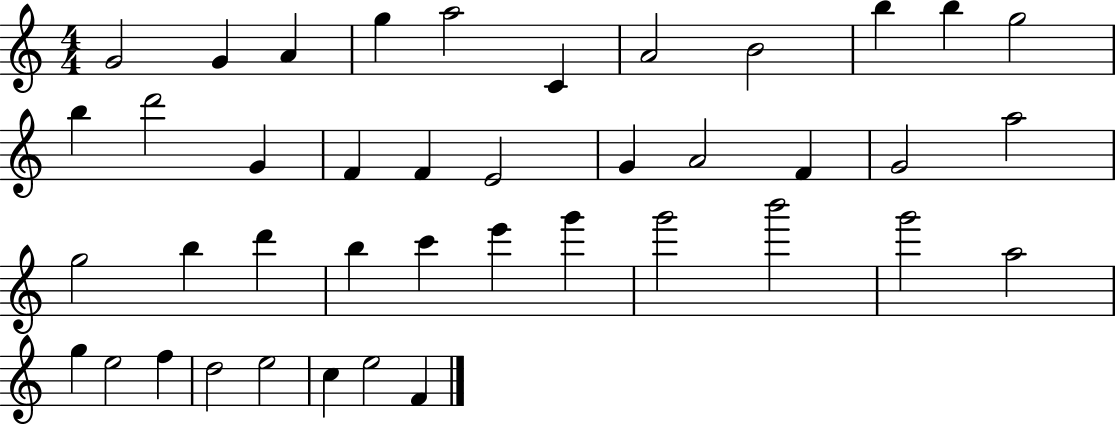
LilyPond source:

{
  \clef treble
  \numericTimeSignature
  \time 4/4
  \key c \major
  g'2 g'4 a'4 | g''4 a''2 c'4 | a'2 b'2 | b''4 b''4 g''2 | \break b''4 d'''2 g'4 | f'4 f'4 e'2 | g'4 a'2 f'4 | g'2 a''2 | \break g''2 b''4 d'''4 | b''4 c'''4 e'''4 g'''4 | g'''2 b'''2 | g'''2 a''2 | \break g''4 e''2 f''4 | d''2 e''2 | c''4 e''2 f'4 | \bar "|."
}